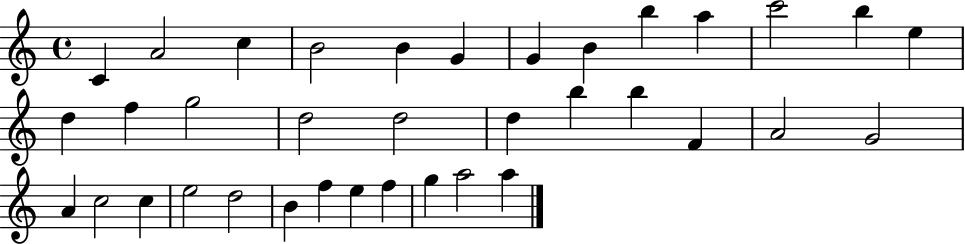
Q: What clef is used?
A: treble